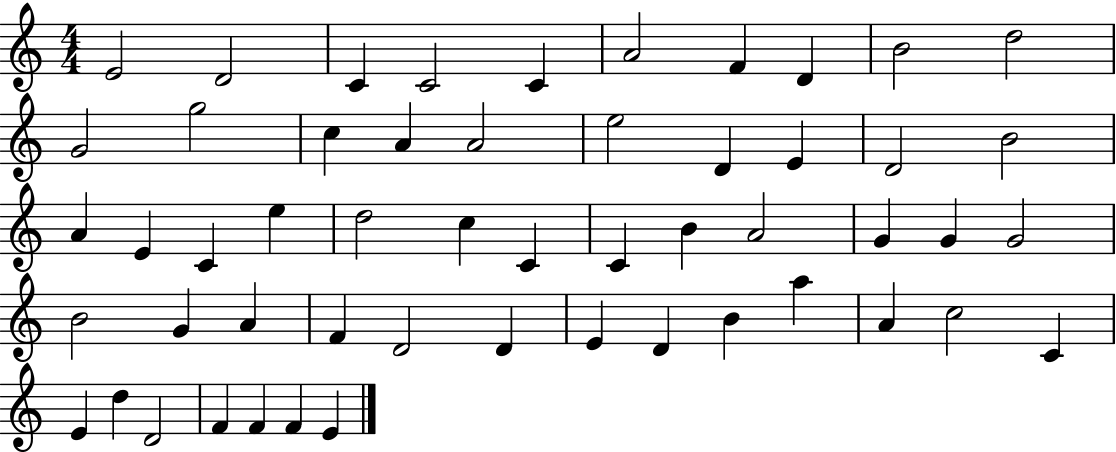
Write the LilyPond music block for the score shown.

{
  \clef treble
  \numericTimeSignature
  \time 4/4
  \key c \major
  e'2 d'2 | c'4 c'2 c'4 | a'2 f'4 d'4 | b'2 d''2 | \break g'2 g''2 | c''4 a'4 a'2 | e''2 d'4 e'4 | d'2 b'2 | \break a'4 e'4 c'4 e''4 | d''2 c''4 c'4 | c'4 b'4 a'2 | g'4 g'4 g'2 | \break b'2 g'4 a'4 | f'4 d'2 d'4 | e'4 d'4 b'4 a''4 | a'4 c''2 c'4 | \break e'4 d''4 d'2 | f'4 f'4 f'4 e'4 | \bar "|."
}